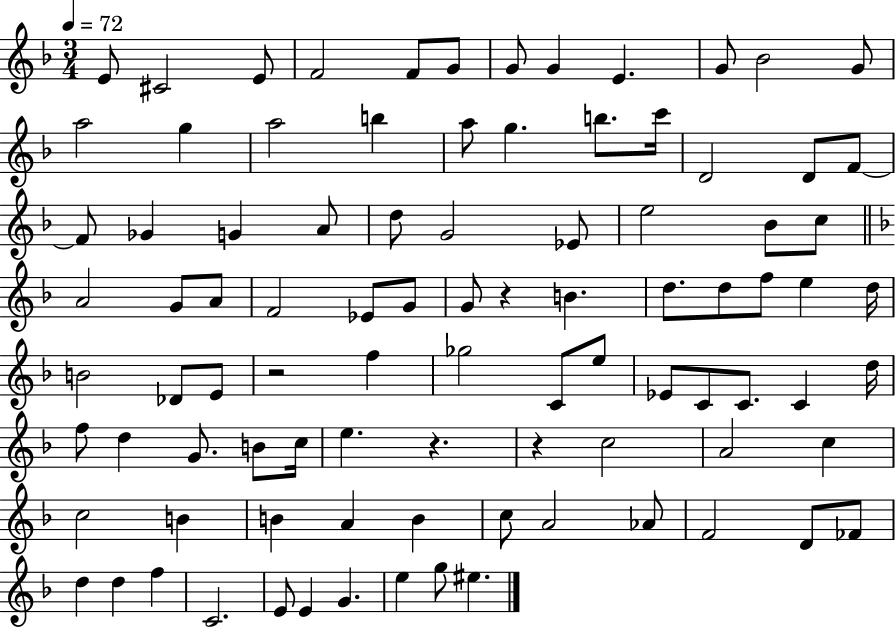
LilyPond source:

{
  \clef treble
  \numericTimeSignature
  \time 3/4
  \key f \major
  \tempo 4 = 72
  e'8 cis'2 e'8 | f'2 f'8 g'8 | g'8 g'4 e'4. | g'8 bes'2 g'8 | \break a''2 g''4 | a''2 b''4 | a''8 g''4. b''8. c'''16 | d'2 d'8 f'8~ | \break f'8 ges'4 g'4 a'8 | d''8 g'2 ees'8 | e''2 bes'8 c''8 | \bar "||" \break \key f \major a'2 g'8 a'8 | f'2 ees'8 g'8 | g'8 r4 b'4. | d''8. d''8 f''8 e''4 d''16 | \break b'2 des'8 e'8 | r2 f''4 | ges''2 c'8 e''8 | ees'8 c'8 c'8. c'4 d''16 | \break f''8 d''4 g'8. b'8 c''16 | e''4. r4. | r4 c''2 | a'2 c''4 | \break c''2 b'4 | b'4 a'4 b'4 | c''8 a'2 aes'8 | f'2 d'8 fes'8 | \break d''4 d''4 f''4 | c'2. | e'8 e'4 g'4. | e''4 g''8 eis''4. | \break \bar "|."
}